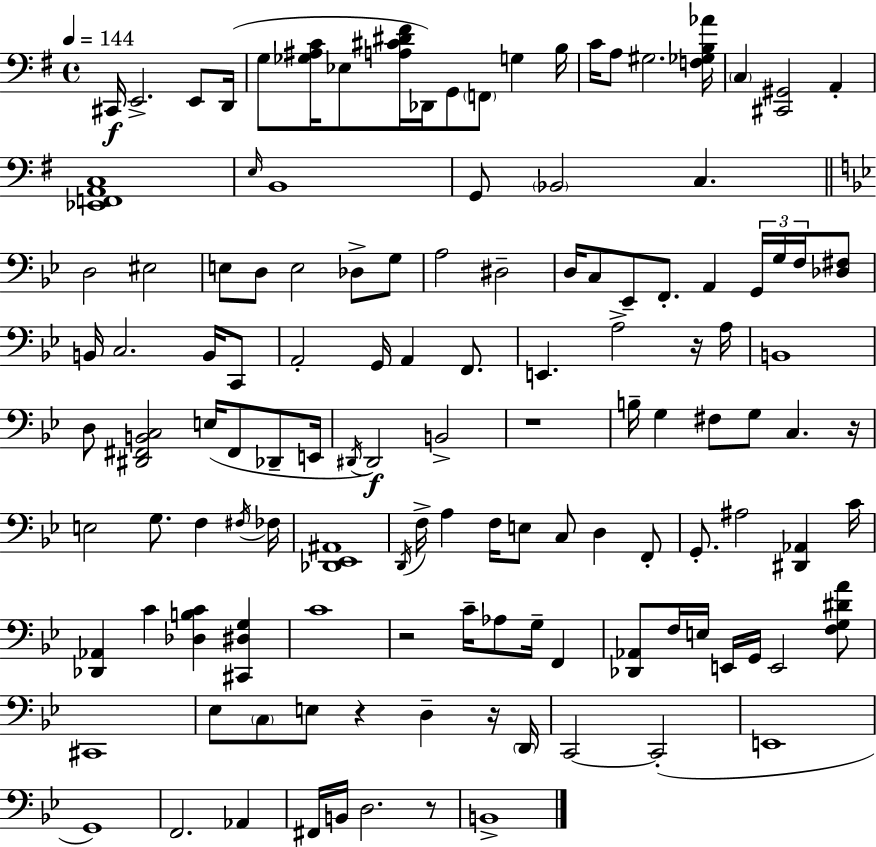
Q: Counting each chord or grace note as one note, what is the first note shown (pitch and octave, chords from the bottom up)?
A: C#2